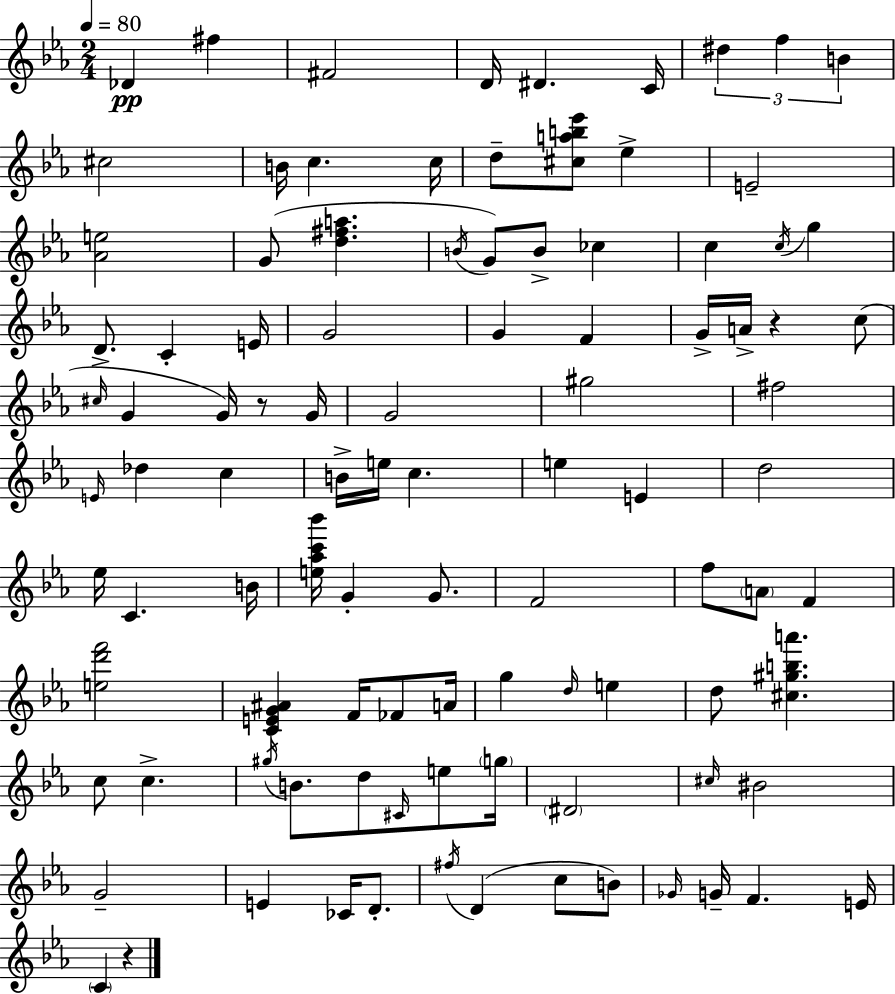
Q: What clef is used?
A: treble